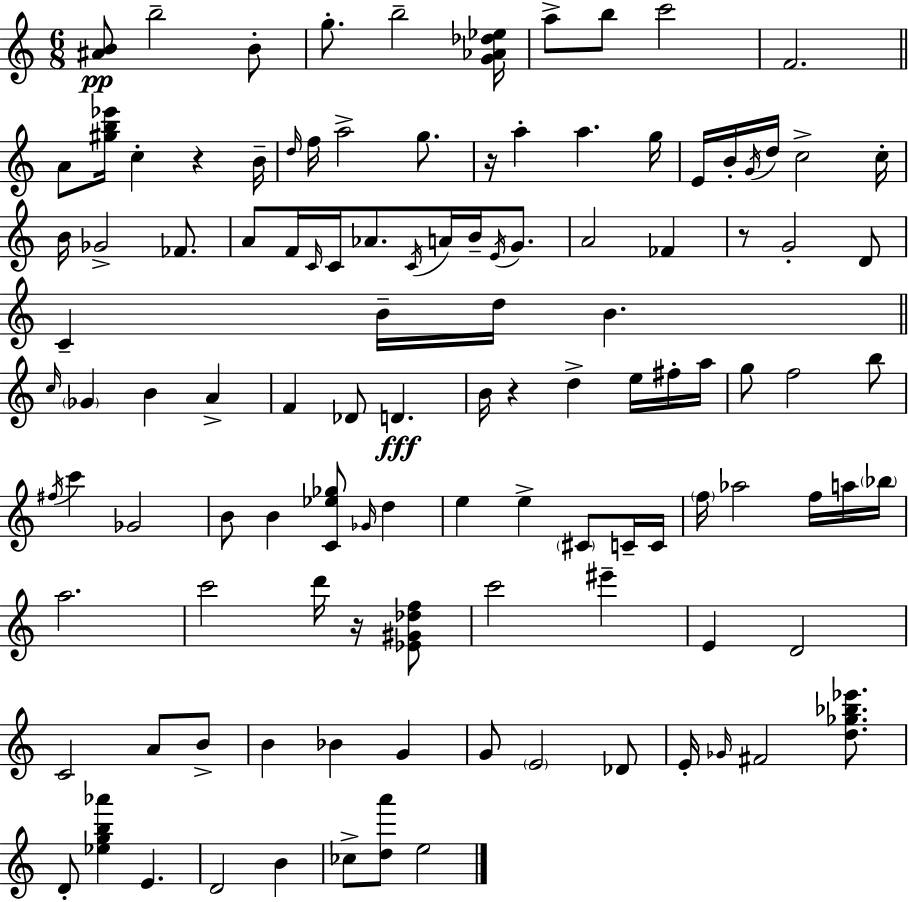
{
  \clef treble
  \numericTimeSignature
  \time 6/8
  \key a \minor
  <ais' b'>8\pp b''2-- b'8-. | g''8.-. b''2-- <g' aes' des'' ees''>16 | a''8-> b''8 c'''2 | f'2. | \break \bar "||" \break \key c \major a'8 <gis'' b'' ees'''>16 c''4-. r4 b'16-- | \grace { d''16 } f''16 a''2-> g''8. | r16 a''4-. a''4. g''16 | e'16 b'16-. \acciaccatura { g'16 } d''16 c''2-> c''16-. | \break b'16 ges'2-> fes'8. | a'8 f'16 \grace { c'16 } c'16 aes'8. \acciaccatura { c'16 } a'16 b'16-- \acciaccatura { e'16 } g'8. | a'2 fes'4 | r8 g'2-. d'8 | \break c'4-- b'16-- d''16 b'4. | \bar "||" \break \key a \minor \grace { c''16 } \parenthesize ges'4 b'4 a'4-> | f'4 des'8 d'4.\fff | b'16 r4 d''4-> e''16 fis''16-. a''16 | g''8 f''2 b''8 | \break \acciaccatura { fis''16 } c'''4 ges'2 | b'8 b'4 <c' ees'' ges''>8 \grace { ges'16 } d''4 | e''4 e''4-> \parenthesize cis'8 c'16-- c'16 | \parenthesize f''16 aes''2 f''16 a''16 \parenthesize bes''16 | \break a''2. | c'''2 d'''16 r16 <ees' gis' des'' f''>8 | c'''2 eis'''4-- | e'4 d'2 | \break c'2 a'8 b'8-> | b'4 bes'4 g'4 | g'8 \parenthesize e'2 des'8 | e'16-. \grace { ges'16 } fis'2 <d'' ges'' bes'' ees'''>8. | \break d'8-. <ees'' g'' b'' aes'''>4 e'4. | d'2 b'4 | ces''8-> <d'' a'''>8 e''2 | \bar "|."
}